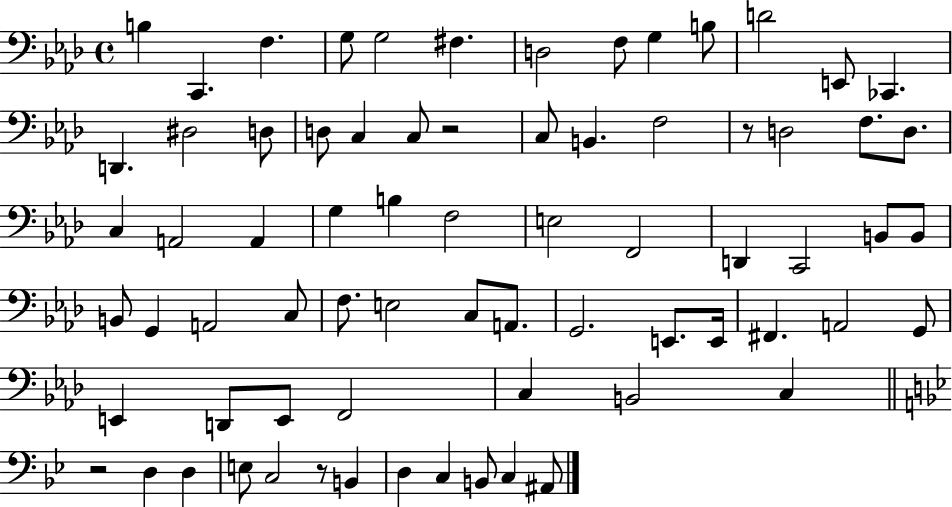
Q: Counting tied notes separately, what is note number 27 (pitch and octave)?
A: A2